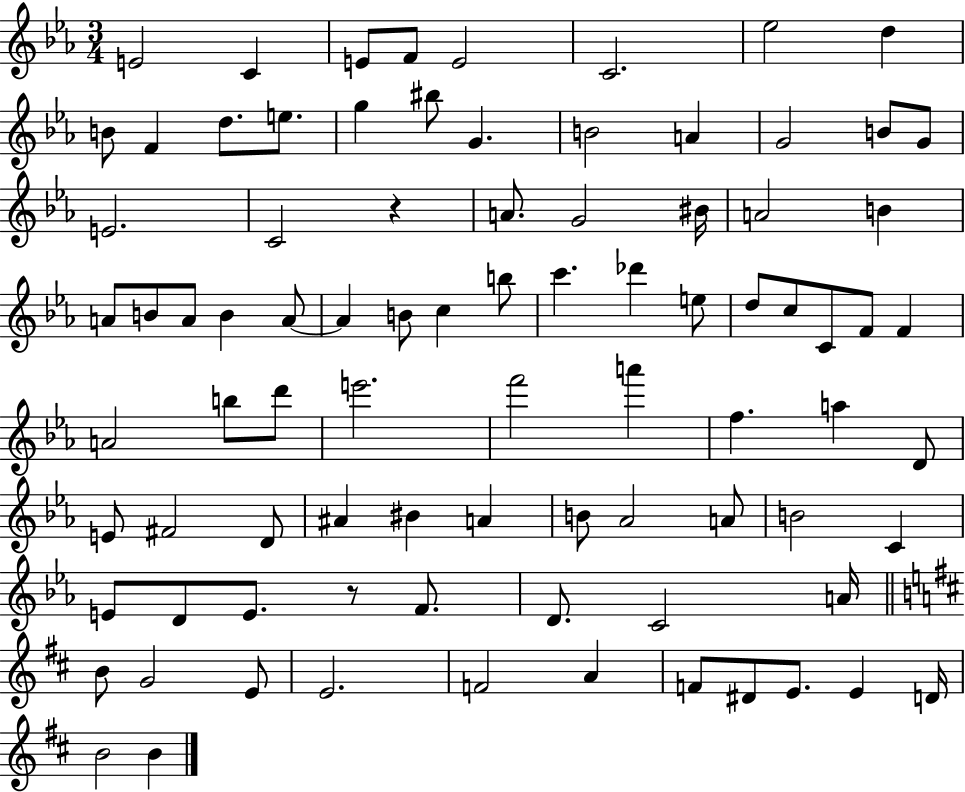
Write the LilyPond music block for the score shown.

{
  \clef treble
  \numericTimeSignature
  \time 3/4
  \key ees \major
  e'2 c'4 | e'8 f'8 e'2 | c'2. | ees''2 d''4 | \break b'8 f'4 d''8. e''8. | g''4 bis''8 g'4. | b'2 a'4 | g'2 b'8 g'8 | \break e'2. | c'2 r4 | a'8. g'2 bis'16 | a'2 b'4 | \break a'8 b'8 a'8 b'4 a'8~ | a'4 b'8 c''4 b''8 | c'''4. des'''4 e''8 | d''8 c''8 c'8 f'8 f'4 | \break a'2 b''8 d'''8 | e'''2. | f'''2 a'''4 | f''4. a''4 d'8 | \break e'8 fis'2 d'8 | ais'4 bis'4 a'4 | b'8 aes'2 a'8 | b'2 c'4 | \break e'8 d'8 e'8. r8 f'8. | d'8. c'2 a'16 | \bar "||" \break \key b \minor b'8 g'2 e'8 | e'2. | f'2 a'4 | f'8 dis'8 e'8. e'4 d'16 | \break b'2 b'4 | \bar "|."
}